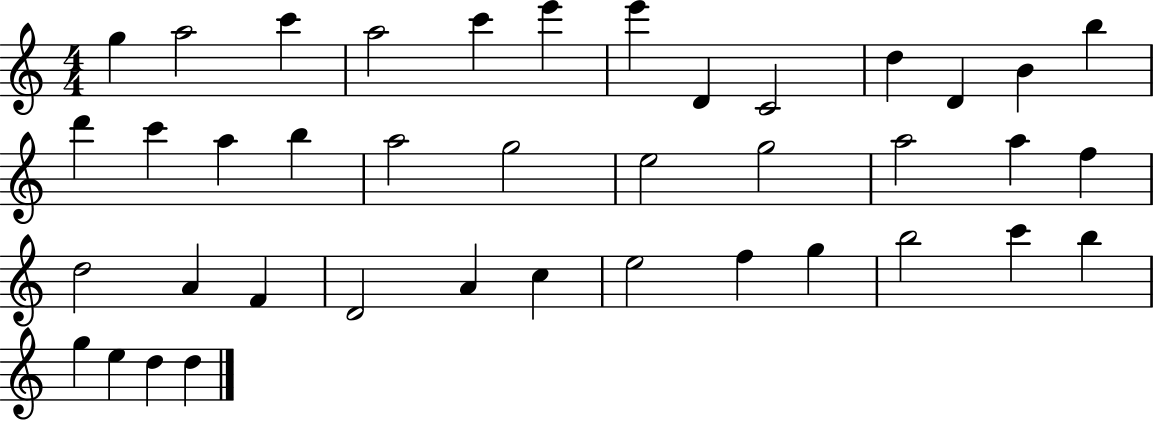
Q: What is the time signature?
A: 4/4